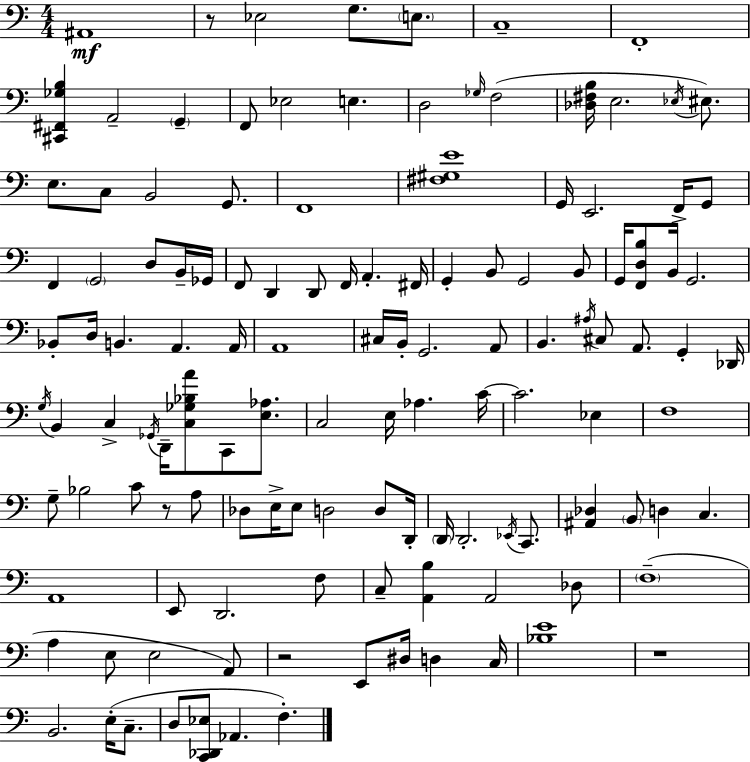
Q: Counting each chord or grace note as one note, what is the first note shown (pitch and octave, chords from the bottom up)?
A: A#2